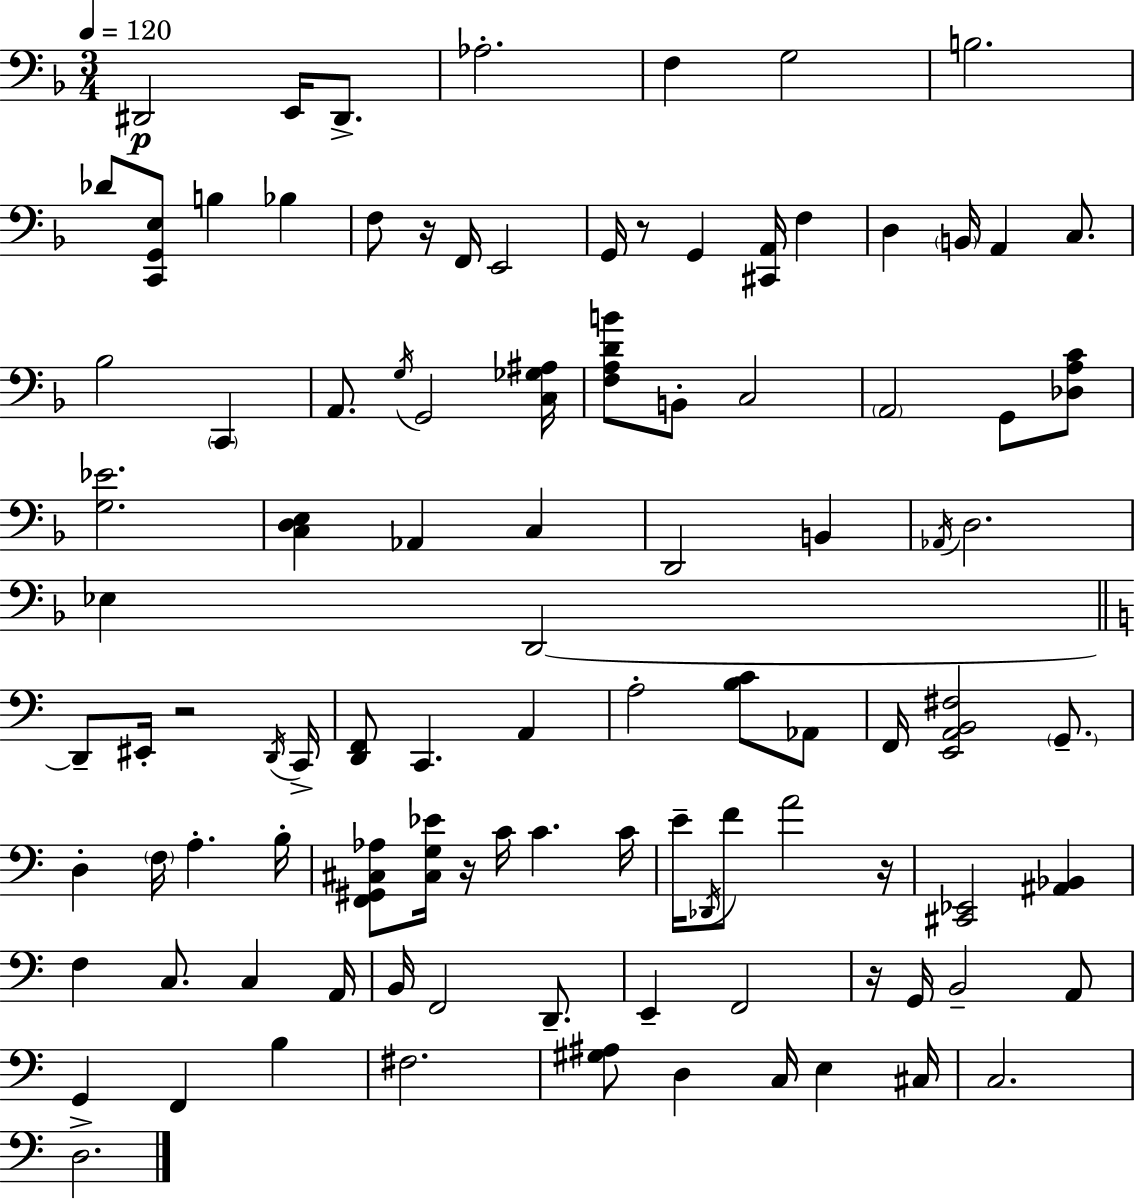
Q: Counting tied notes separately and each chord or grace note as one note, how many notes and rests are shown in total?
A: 101